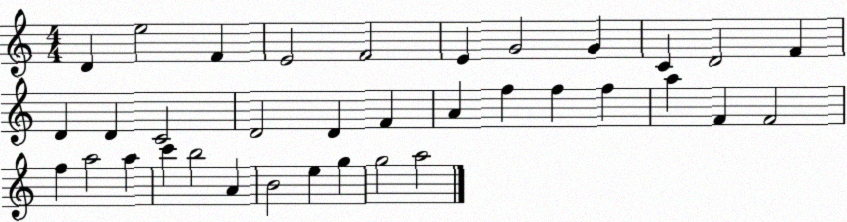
X:1
T:
M:4/4
L:1/8
K:C
D2 e4 F2 | E4 F4 | E2 G4 G2 | C2 D4 F2 |
D2 D2 C4 | D4 D2 F2 | A2 f2 f2 f2 | a2 F2 F4 |
f2 a4 a2 | c'2 b4 A2 | B4 e2 g2 | g4 a4 |]